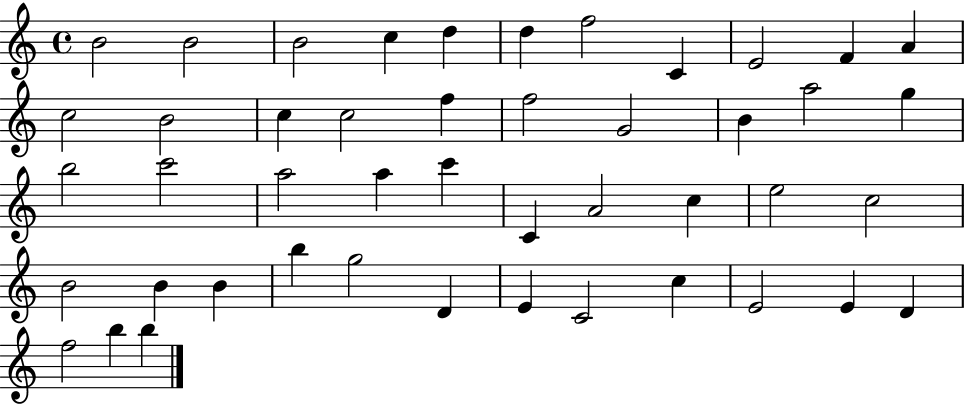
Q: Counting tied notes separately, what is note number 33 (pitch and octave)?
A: B4